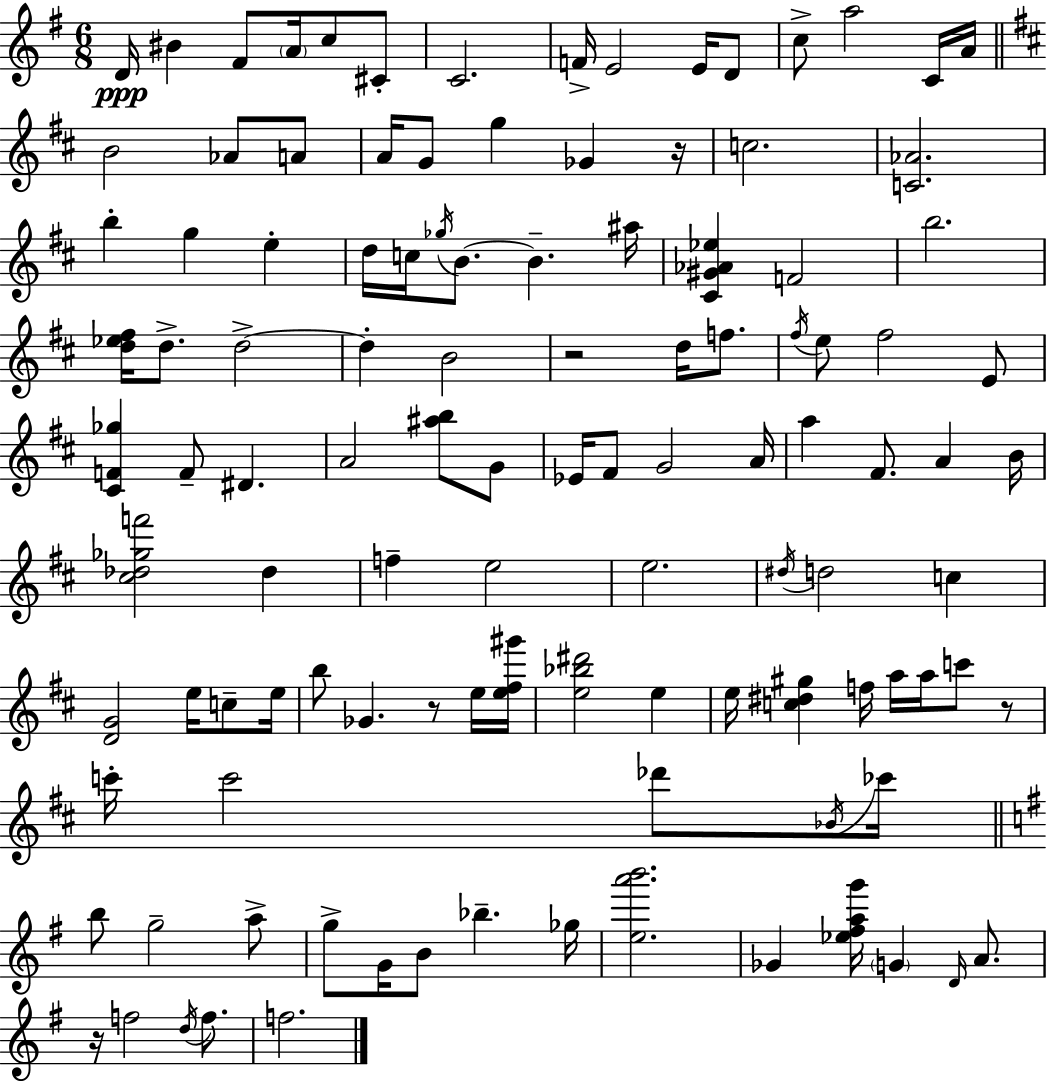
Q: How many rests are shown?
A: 5